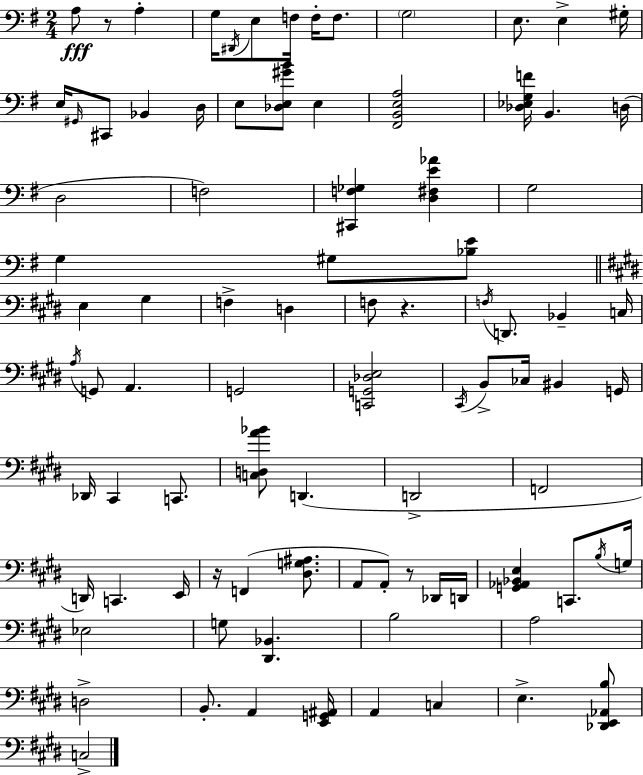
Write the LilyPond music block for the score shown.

{
  \clef bass
  \numericTimeSignature
  \time 2/4
  \key g \major
  a8\fff r8 a4-. | g16 \acciaccatura { dis,16 } e8 f16 f16-. f8. | \parenthesize g2 | e8. e4-> gis16-. | \break e16 \grace { gis,16 } cis,8 bes,4 d16 | e8 <des e gis' b'>8 e4 | <fis, b, e a>2 | <des ees g f'>16 b,4. d16( | \break d2 | f2) | <cis, f ges>4 <d fis e' aes'>4 | g2 | \break g4 gis8 <bes e'>8 | \bar "||" \break \key e \major e4 gis4 | f4-> d4 | f8 r4. | \acciaccatura { f16 } d,8. bes,4-- c16 | \break \acciaccatura { a16 } g,8 a,4. | g,2 | <c, g, des e>2 | \acciaccatura { cis,16 } b,8-> ces16 bis,4 g,16 | \break des,16 cis,4 c,8. | <c d a' bes'>8 d,4.( | d,2-> | f,2 | \break d,16) c,4. e,16 | r16 f,4( <dis g ais>8. | a,8 a,8-.) r8 des,16 d,16 | <g, aes, bes, e>4 c,8. \acciaccatura { b16 } g16 | \break ees2 | g8 <dis, bes,>4. | b2 | a2 | \break d2-> | b,8.-. a,4 <e, g, ais,>16 | a,4 c4 | e4.-> <des, e, aes, b>8 | \break c2-> | \bar "|."
}